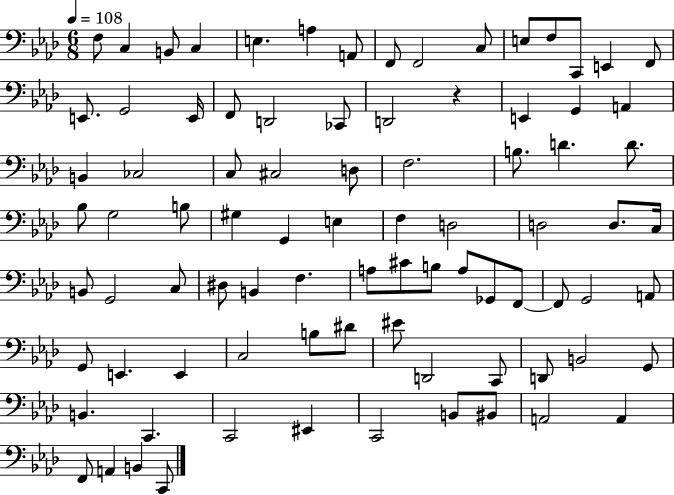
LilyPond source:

{
  \clef bass
  \numericTimeSignature
  \time 6/8
  \key aes \major
  \tempo 4 = 108
  f8 c4 b,8 c4 | e4. a4 a,8 | f,8 f,2 c8 | e8 f8 c,8 e,4 f,8 | \break e,8. g,2 e,16 | f,8 d,2 ces,8 | d,2 r4 | e,4 g,4 a,4 | \break b,4 ces2 | c8 cis2 d8 | f2. | b8. d'4. d'8. | \break bes8 g2 b8 | gis4 g,4 e4 | f4 d2 | d2 d8. c16 | \break b,8 g,2 c8 | dis8 b,4 f4. | a8 cis'8 b8 a8 ges,8 f,8~ | f,8 g,2 a,8 | \break g,8 e,4. e,4 | c2 b8 dis'8 | eis'8 d,2 c,8 | d,8 b,2 g,8 | \break b,4. c,4. | c,2 eis,4 | c,2 b,8 bis,8 | a,2 a,4 | \break f,8 a,4 b,4 c,8 | \bar "|."
}